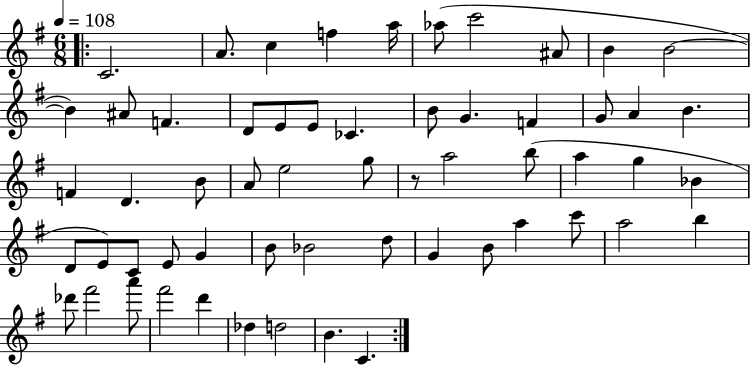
X:1
T:
M:6/8
L:1/8
Q:1/4=108
K:G
|: C6 | A3/2 c2 =f2 a/2 | (_a c'4 ^A | B2 B4- |
B2) ^A =F3 | D E E _C3 | B G3 =F2 | G A2 B3 |
=F2 D3 B | A e4 g | z a4 (b | a2 g2 _B2 |
D E) C E G2 | B _B4 d | G2 B a2 c' | a4 b2 |
_d' f'4 a' | f'4 d'2 | _d2 =d4 | B3 C3 :|